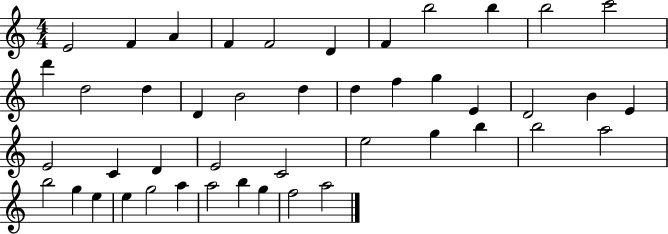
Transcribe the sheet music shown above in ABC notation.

X:1
T:
M:4/4
L:1/8
K:C
E4 F2 A2 | F2 F4 D2 | F2 b4 b2 | b4 c'4 |
d'2 d4 d2 | D2 B4 d2 | d2 f2 g2 E2 | D4 B2 E2 |
E4 C2 D2 | E4 C4 | e4 g2 b2 | b4 a4 |
b4 g2 e2 | e2 g4 a2 | a4 b2 g2 | f4 a4 |]